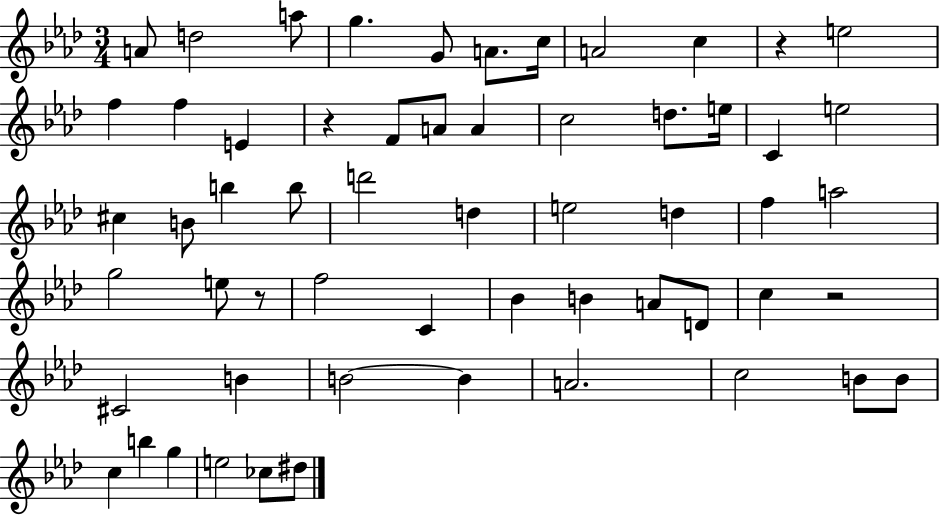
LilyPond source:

{
  \clef treble
  \numericTimeSignature
  \time 3/4
  \key aes \major
  a'8 d''2 a''8 | g''4. g'8 a'8. c''16 | a'2 c''4 | r4 e''2 | \break f''4 f''4 e'4 | r4 f'8 a'8 a'4 | c''2 d''8. e''16 | c'4 e''2 | \break cis''4 b'8 b''4 b''8 | d'''2 d''4 | e''2 d''4 | f''4 a''2 | \break g''2 e''8 r8 | f''2 c'4 | bes'4 b'4 a'8 d'8 | c''4 r2 | \break cis'2 b'4 | b'2~ b'4 | a'2. | c''2 b'8 b'8 | \break c''4 b''4 g''4 | e''2 ces''8 dis''8 | \bar "|."
}